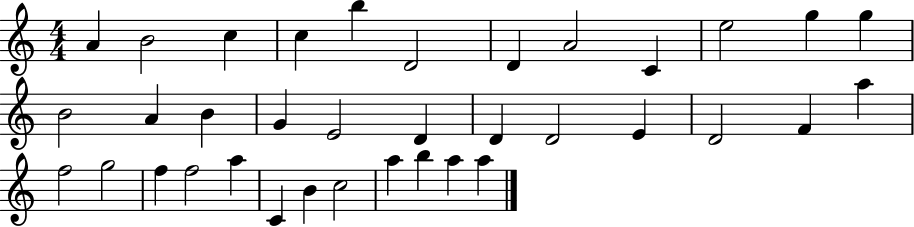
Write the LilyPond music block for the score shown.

{
  \clef treble
  \numericTimeSignature
  \time 4/4
  \key c \major
  a'4 b'2 c''4 | c''4 b''4 d'2 | d'4 a'2 c'4 | e''2 g''4 g''4 | \break b'2 a'4 b'4 | g'4 e'2 d'4 | d'4 d'2 e'4 | d'2 f'4 a''4 | \break f''2 g''2 | f''4 f''2 a''4 | c'4 b'4 c''2 | a''4 b''4 a''4 a''4 | \break \bar "|."
}